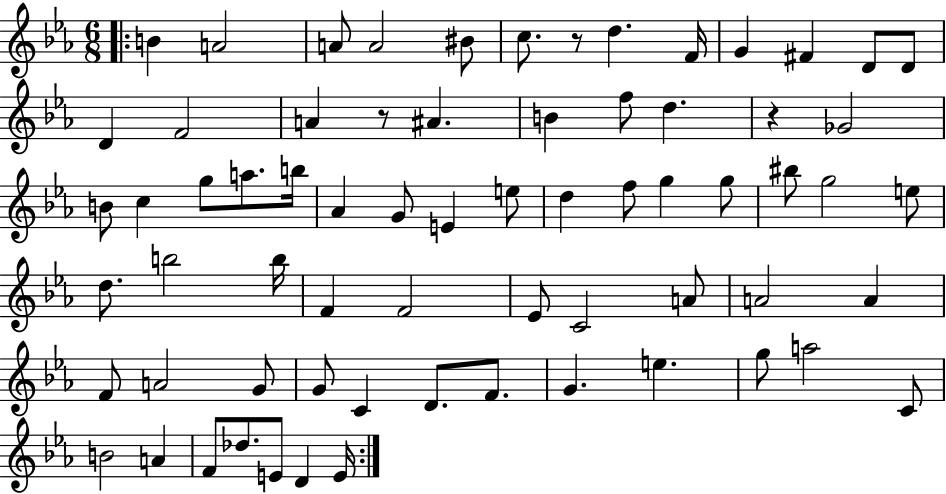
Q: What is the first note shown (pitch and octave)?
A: B4